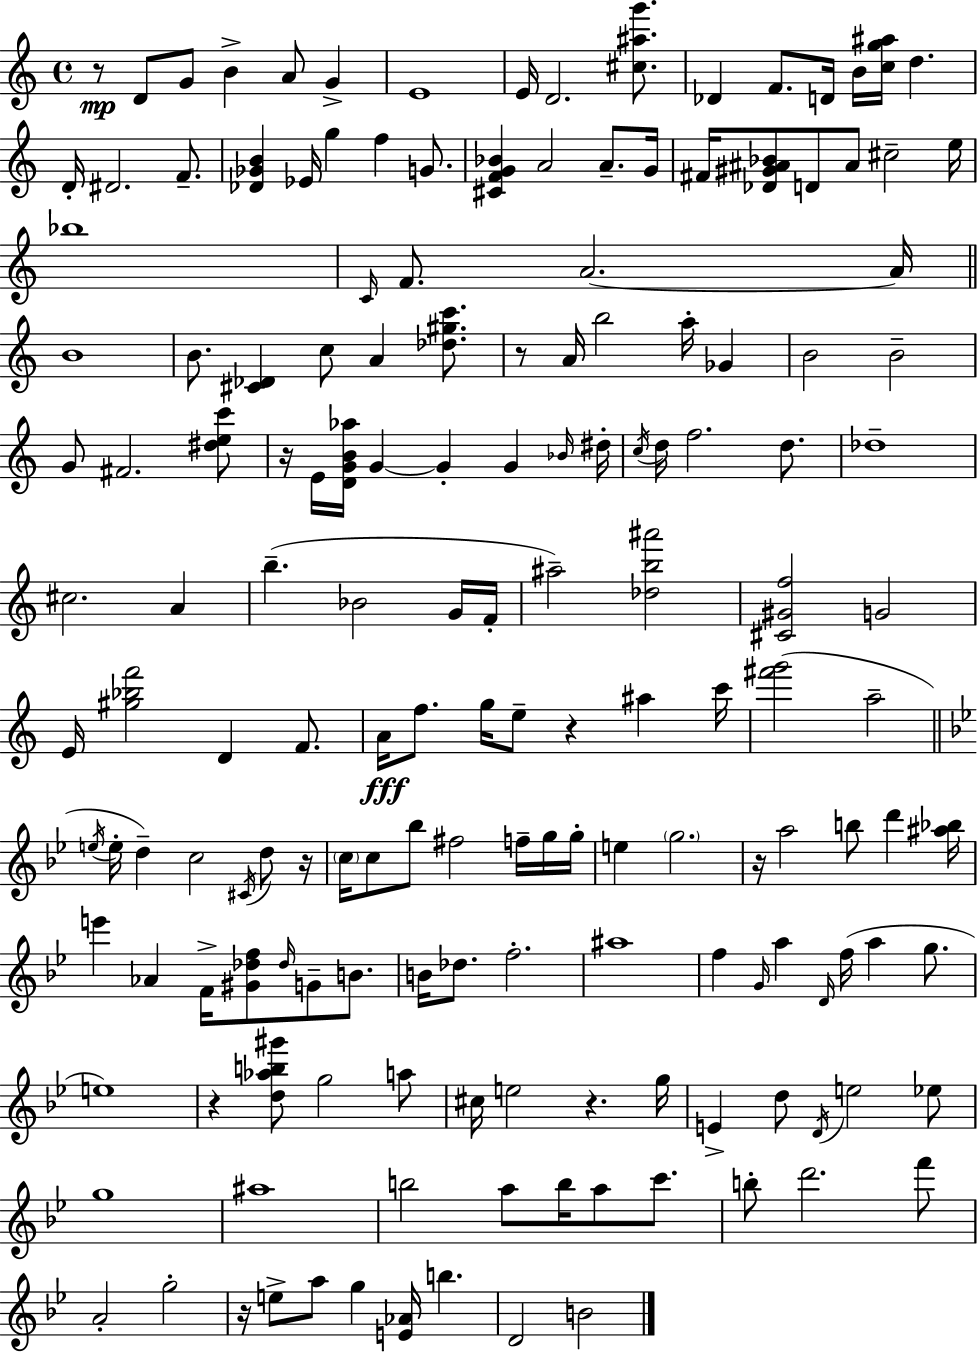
X:1
T:
M:C
L:1/8
K:C
!mp!z D G !accent!B2 A !accent!G2 | E8 | E/2 D6 [^c^ag']3/2 | _D2 F3/2 =D/2 B/2 [cg^a]/2 =d3 |
.D/2 ^D6 !tenuto!F3/2 | [_D_GB]2 _E/2 =g2 f2 =G3/2 | [^CFG_B]2 A4 !tenuto!A3/2 G/2 | ^F/2 [_D^G^A_B] =D ^A !tenuto!^c4 e/2 |
_b8 | {C/2} F3/2 A6- A/2 ||
K:C
B8 | B3/2 [^C_D]2 =c A2 [_d^g=c']3/2 | z A/2 b4 .a/2 _G2 | B4 !tenuto!B4 |
G ^F6 [^dec'] | z/2 E/2 [DGB_a]/2 G2- .G2 G2 {_B/2} .^d/2 | {/c/2} d/2 f6 d3/2 | !tenuto!_d8 |
^c6 A2 | (!tenuto!b3 _B4 G/2 .F/2 | !tenuto!^a4) [_db^a']4 | [^C^Gf]4 =G4 |
E/2 [^g_bf']4 D2 F3/2 | !fff!A/2 f3/2 g/2 !tenuto!e z2 ^a2 c'/2 | ([^f'g']4 !tenuto!a4 ||
K:Bb
{/=e/2} .=e/2 !tenuto!d2) c4 {/^C/2} d z/2 | c/2 c b ^f4 !tenuto!=f/2 g/2 .g/2 | =e2 g6 | z/2 a4 =b d'2 [^a_b]/2 |
=e'2 _A2 !accent!F/2 [^G_df] {_d/2} !tenuto!=G =B3/2 | =B/2 _d3/2 .f6 | ^a8 | f2 {G/2} a2 {D/2} (f/2 a2 g3/2 |
=e8) | z2 [d_a=b^g'] =g4 =a | ^c/2 =e4 z3 g/2 | !accent!=E2 d {/D/2} =e4 _e |
g8 | ^a8 | =b4 a =b/2 a c'3/2 | .=b d'6 f' |
.A4 .g4 | z/2 !accent!=e a g2 [=E_A]/2 =b3 | D4 =B4 |]